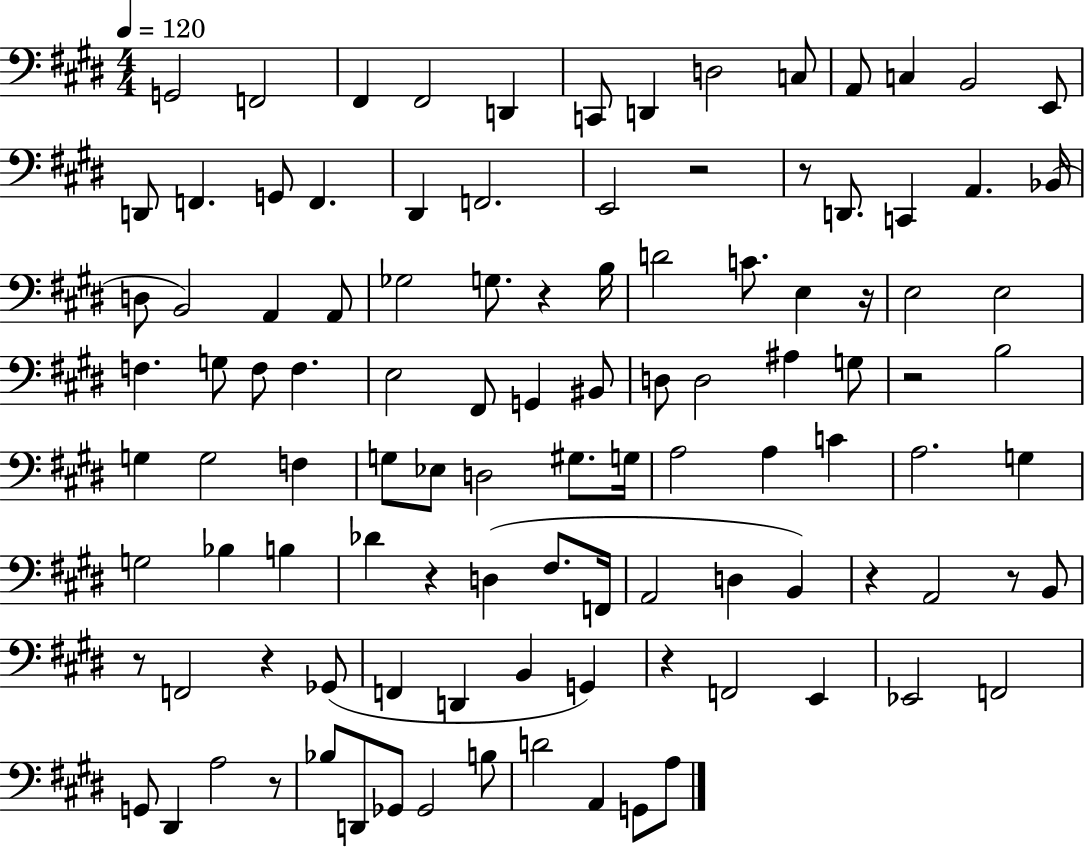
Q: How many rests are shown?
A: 12